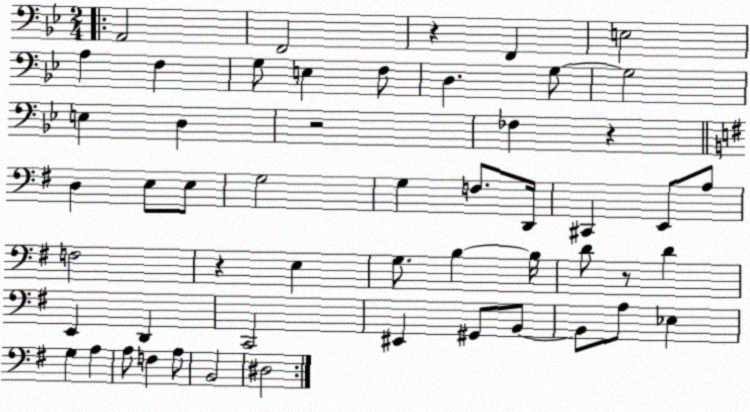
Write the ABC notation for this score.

X:1
T:
M:2/4
L:1/8
K:Bb clef=bass
|: A,,4 | F,,4 | z2 F,,2 | =E,4 |
A,2 F,2 | G, =E,2 F, | D,3 G,- | G,4 |
=E,2 D,2 | z4 | _F,2 z2 ||
K:Em clef=bass
D,2 E, E, | G,4 | G,2 =F,3/2 D,,/2 | ^C,,2 E,, A, |
=F,4 | z2 E,2 | G,3/2 B,2- B,/2 | D z D2 |
E,,2 D,,2 | C,,4 | ^E,,2 ^G,, B,,- | B,, A, _E,2 |
G,2 A,2 | A, =F,2 A, | B,,4 | ^D,4 :|